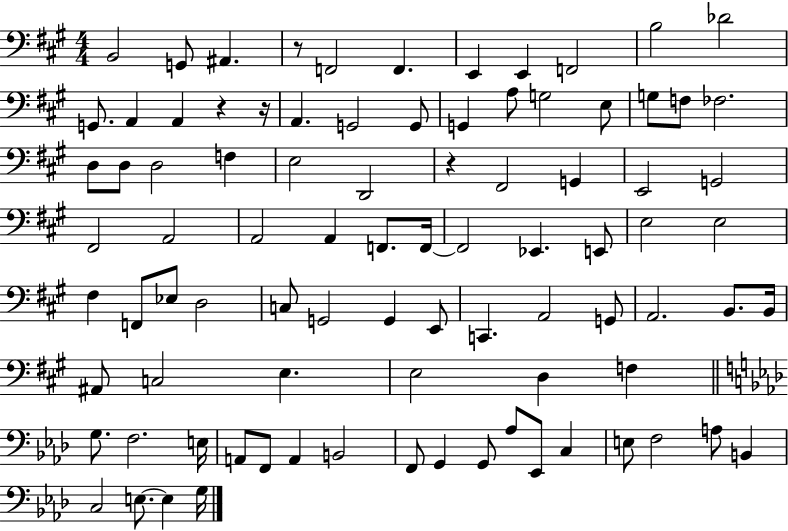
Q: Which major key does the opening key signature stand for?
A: A major